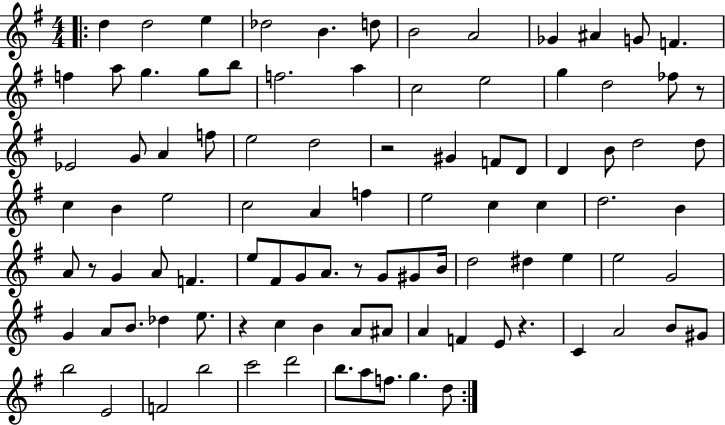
D5/q D5/h E5/q Db5/h B4/q. D5/e B4/h A4/h Gb4/q A#4/q G4/e F4/q. F5/q A5/e G5/q. G5/e B5/e F5/h. A5/q C5/h E5/h G5/q D5/h Fb5/e R/e Eb4/h G4/e A4/q F5/e E5/h D5/h R/h G#4/q F4/e D4/e D4/q B4/e D5/h D5/e C5/q B4/q E5/h C5/h A4/q F5/q E5/h C5/q C5/q D5/h. B4/q A4/e R/e G4/q A4/e F4/q. E5/e F#4/e G4/e A4/e. R/e G4/e G#4/e B4/s D5/h D#5/q E5/q E5/h G4/h G4/q A4/e B4/e. Db5/q E5/e. R/q C5/q B4/q A4/e A#4/e A4/q F4/q E4/e R/q. C4/q A4/h B4/e G#4/e B5/h E4/h F4/h B5/h C6/h D6/h B5/e. A5/e F5/e. G5/q. D5/e